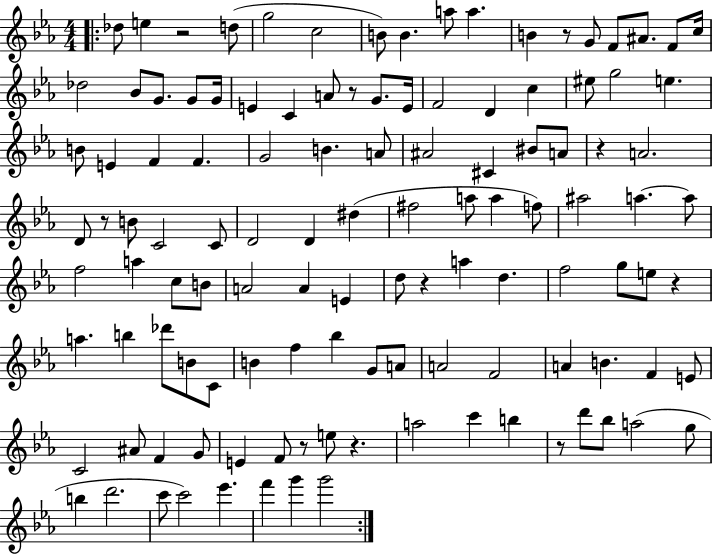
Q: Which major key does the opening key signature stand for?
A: Eb major